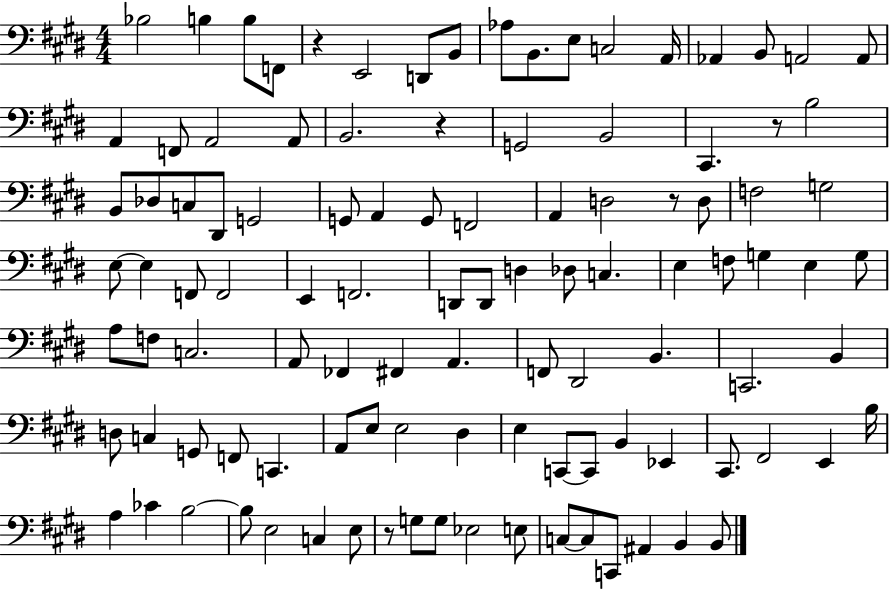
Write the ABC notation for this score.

X:1
T:
M:4/4
L:1/8
K:E clef=bass
_B,4 =B,2 =B, =F,, | z2 E,,4 =D,, B,, | _A, B,,3/2 E, =C,4 =A,,/2 | _A,,2 B,, =A,,4 =A,, |
A,,2 =F,, A,,4 A,, | B,,6 z2 | =G,,4 B,,4 | C,,3 z B,4 |
B,, _D, =C, ^D,, =G,,4 | =G,, A,,2 =G,, =F,,4 | A,,2 =D,4 z =D, | =F,4 =G,4 |
E,- E,2 =F,, =F,,4 | E,,2 =F,,6 | =D,, =D,, =D,2 _D, =C,3 | E,2 =F, =G,2 E,2 =G, |
A, =F, =C,6 | A,, _F,,2 ^F,,2 A,,3 | =F,, D,,4 B,,3 | =C,,6 B,,2 |
=D, =C,2 =G,, =F,, =C,,3 | A,, E, E,4 D,2 | E,2 =C,,- =C,, B,,2 _E,,2 | C,,3/2 F,,4 E,,2 B,/2 |
A,2 _C2 B,4- | B, E,4 =C,2 E, | z =G, =G, _E,4 =E, | =C,- =C, =C,, ^A,,2 B,,2 B,, |]